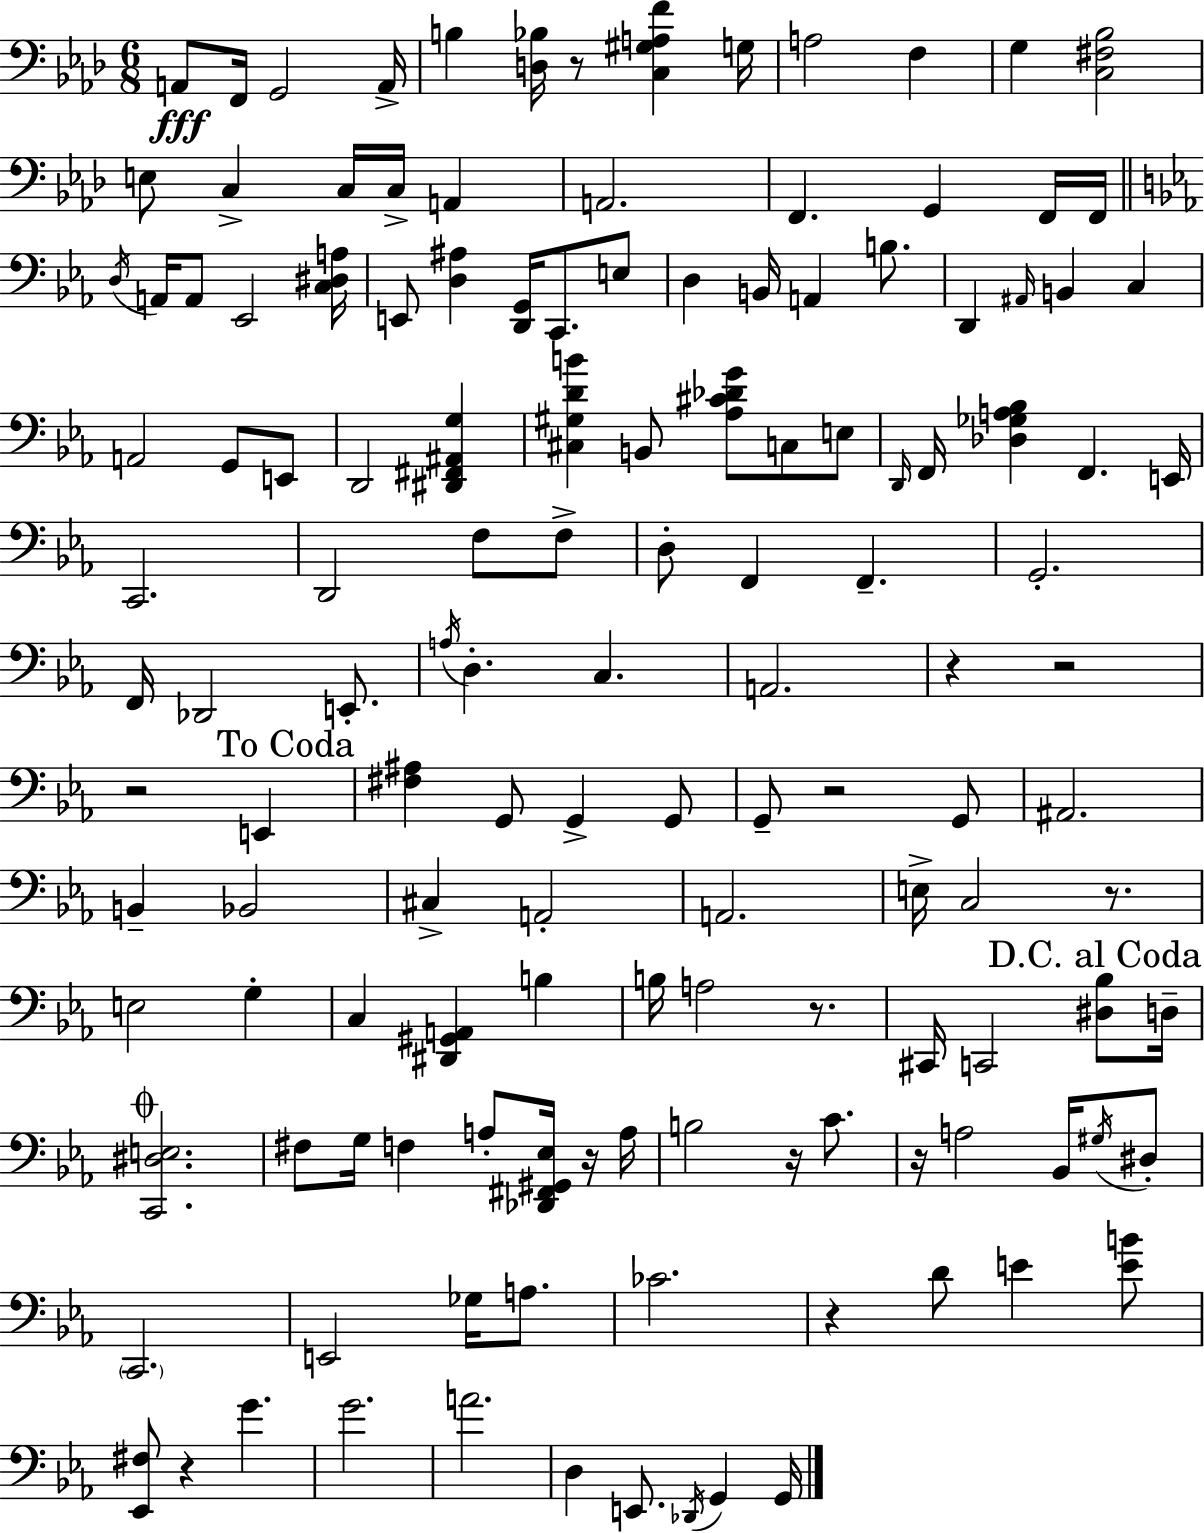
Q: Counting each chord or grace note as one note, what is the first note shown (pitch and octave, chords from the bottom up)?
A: A2